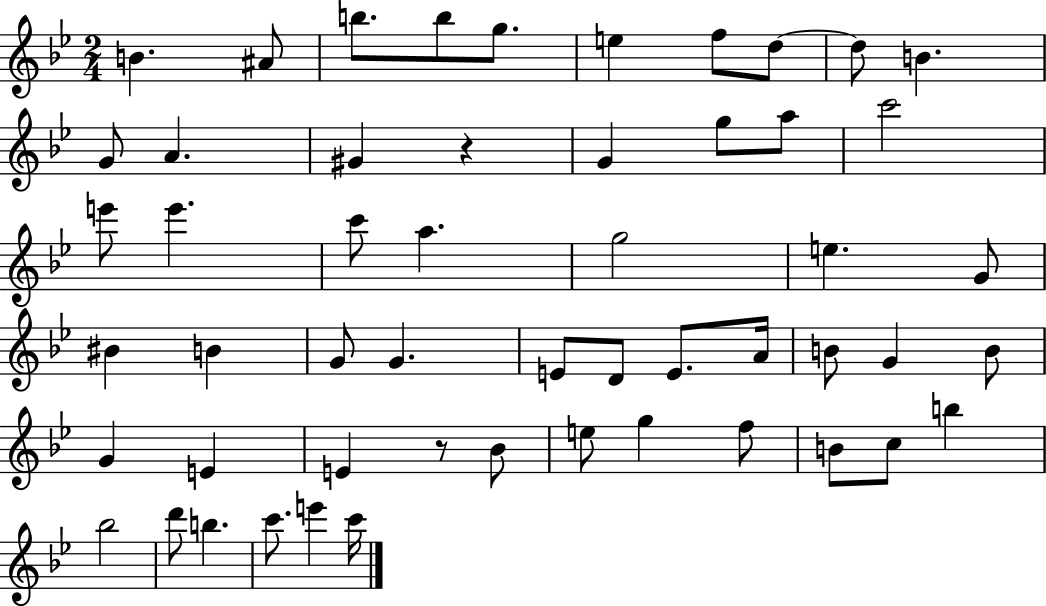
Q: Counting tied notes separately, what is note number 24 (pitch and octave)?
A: G4